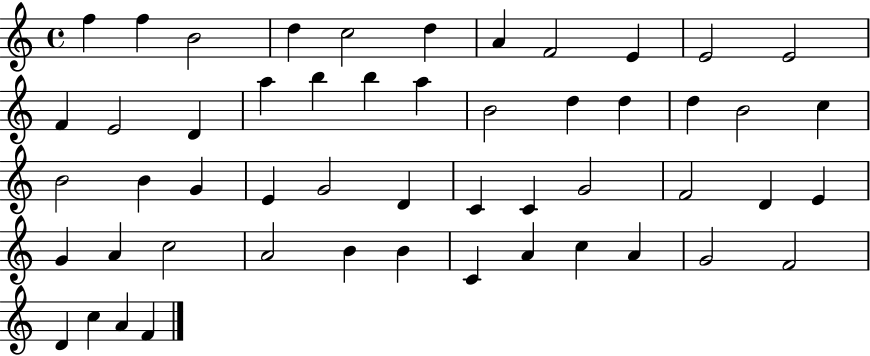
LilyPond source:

{
  \clef treble
  \time 4/4
  \defaultTimeSignature
  \key c \major
  f''4 f''4 b'2 | d''4 c''2 d''4 | a'4 f'2 e'4 | e'2 e'2 | \break f'4 e'2 d'4 | a''4 b''4 b''4 a''4 | b'2 d''4 d''4 | d''4 b'2 c''4 | \break b'2 b'4 g'4 | e'4 g'2 d'4 | c'4 c'4 g'2 | f'2 d'4 e'4 | \break g'4 a'4 c''2 | a'2 b'4 b'4 | c'4 a'4 c''4 a'4 | g'2 f'2 | \break d'4 c''4 a'4 f'4 | \bar "|."
}